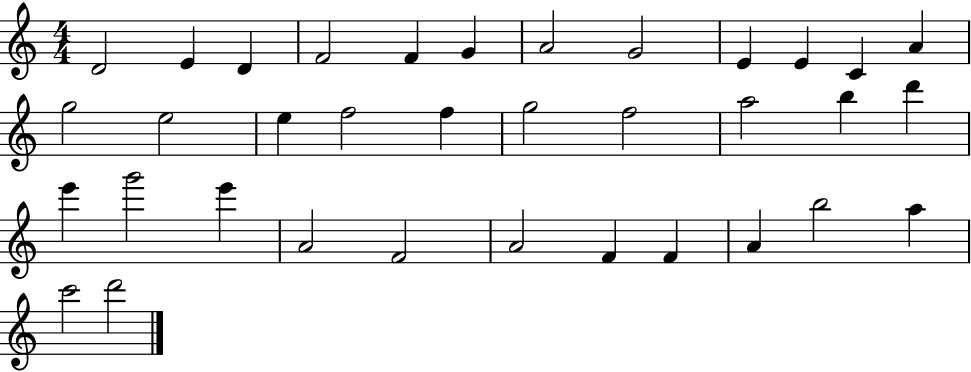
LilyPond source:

{
  \clef treble
  \numericTimeSignature
  \time 4/4
  \key c \major
  d'2 e'4 d'4 | f'2 f'4 g'4 | a'2 g'2 | e'4 e'4 c'4 a'4 | \break g''2 e''2 | e''4 f''2 f''4 | g''2 f''2 | a''2 b''4 d'''4 | \break e'''4 g'''2 e'''4 | a'2 f'2 | a'2 f'4 f'4 | a'4 b''2 a''4 | \break c'''2 d'''2 | \bar "|."
}